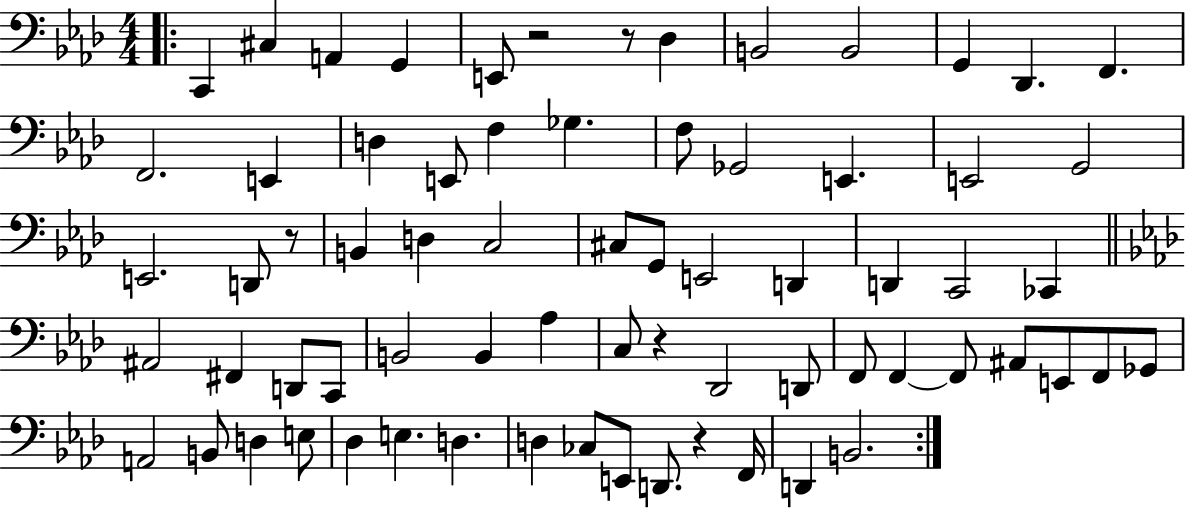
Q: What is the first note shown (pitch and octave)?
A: C2